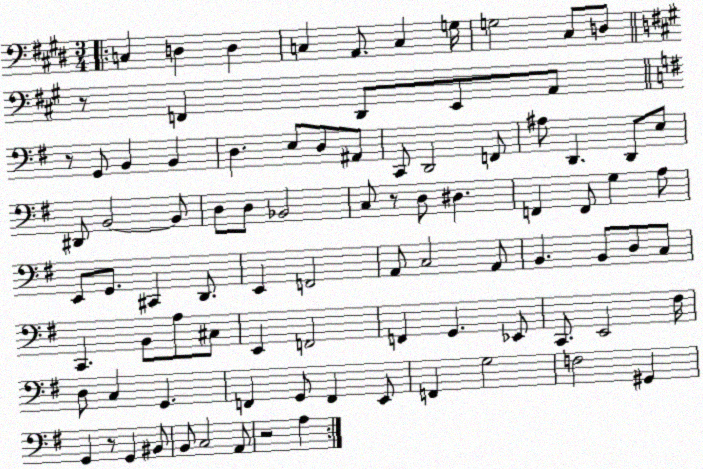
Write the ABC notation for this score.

X:1
T:
M:3/4
L:1/8
K:E clef=bass
|: =C,2 =D,2 =D,2 | =C,2 A,,3/2 =C,2 =G,/2 | =G,4 C, =D, ||
K:A clef=bass
z =F,,2 D,, E,, A,, ||
K:G clef=bass
z G,, B,,2 B,,2 | D,3 E, D, ^A,, | C,, D,,4 =F,, | ^A, D,,3 D,, E, |
^D,, B,,4- B,, | D, D, _B,,4 | C, z D, ^D,3 | =F,,2 =F,, G,2 A, |
E,, G,,3/2 ^C,,2 D,,3/2 | E,,2 =F,,4 | A,, C,4 A,, | B,,3 B,, D, C, |
C,,3 B,, A, ^C, | E,,2 =F,,4 | =F,,2 G,,3 _E,, | C,,3/2 E,,4 F,/2 |
D, C,2 G,,3 | =F,,2 G,, =F,,2 E,, | =F,,2 G,4 | =F,4 ^G,,2 |
G,,2 z G,,2 ^B,, | B,, C,4 A,, | z4 A,2 :|